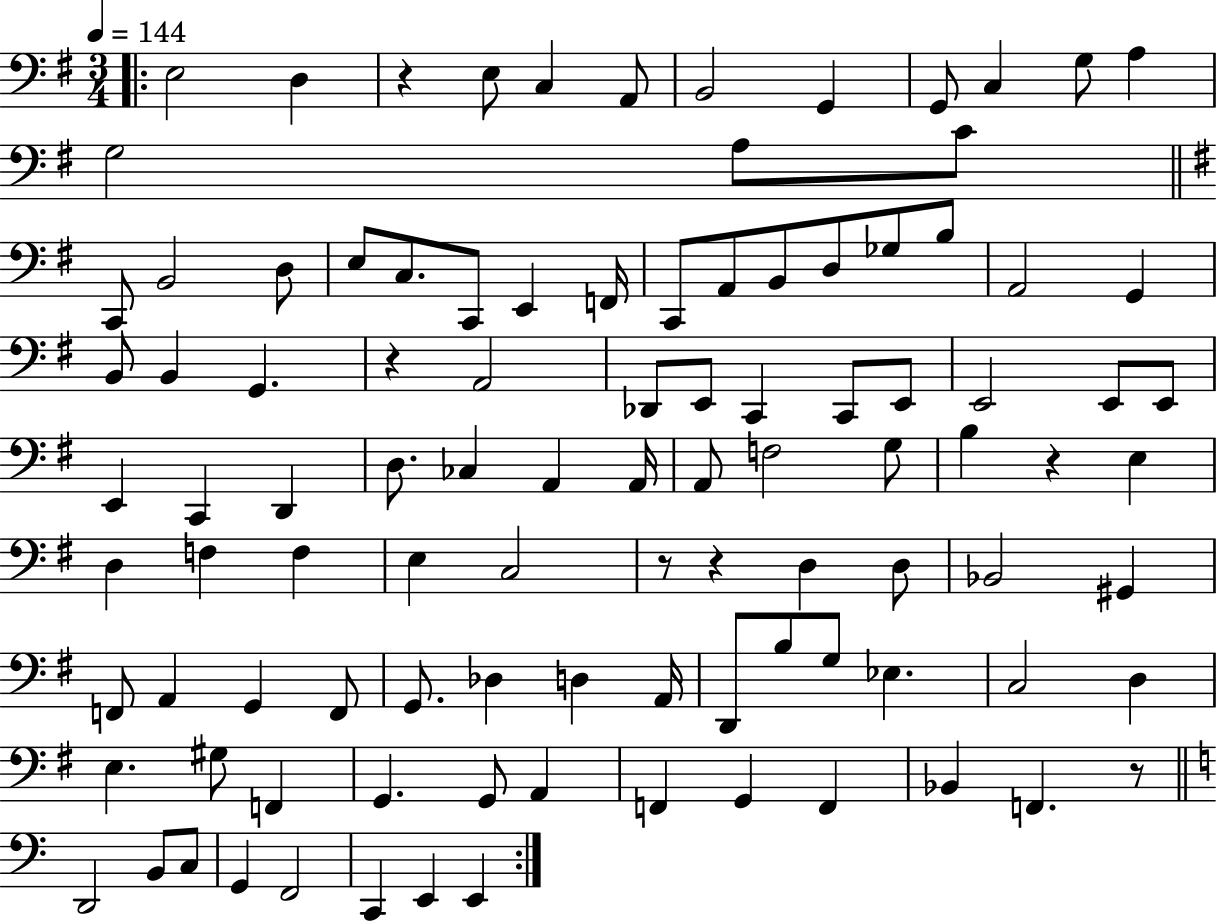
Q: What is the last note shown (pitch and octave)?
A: E2